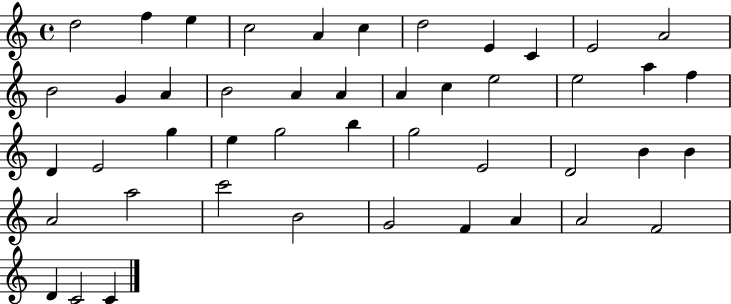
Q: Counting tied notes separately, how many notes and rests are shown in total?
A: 46